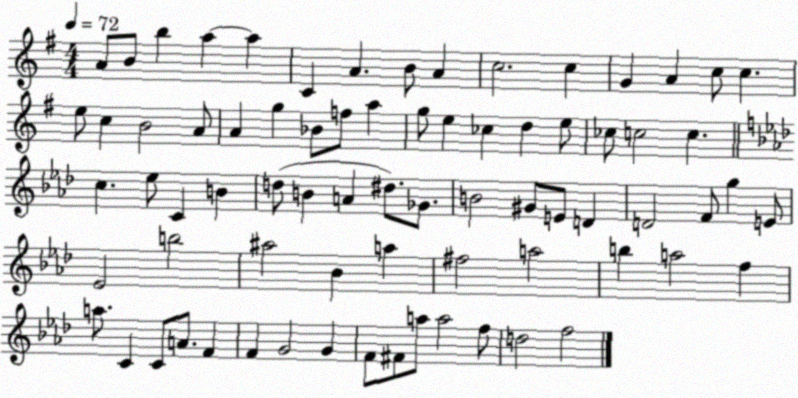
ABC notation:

X:1
T:
M:4/4
L:1/8
Q:1/4=72
K:G
A B b2 a2- a2 | C2 A3 B A2 | c6 c2 | G2 A2 c c3 |
e c2 B4 A | A2 g2 _B =f a2 | g e2 _c2 d2 e | _c =c4 =c3 ||
K:Ab
c3 e C2 =B2 | (=d =B2 =A2 ^d3/2) _G3/2 | =B4 ^G =E =D2 | =D4 F g2 =E |
E4 =b4 | ^a4 B2 =a2 | ^f4 =a4 | =b2 =a4 f2 |
=a3/2 C2 C =A3/2 F2 | F2 G4 G2 | F ^F =a =a4 =f | =d4 f4 |]